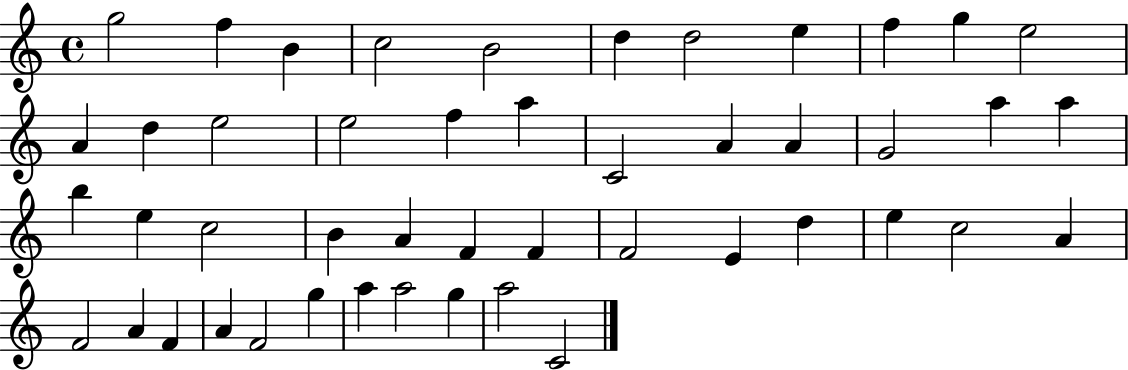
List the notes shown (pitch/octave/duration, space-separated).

G5/h F5/q B4/q C5/h B4/h D5/q D5/h E5/q F5/q G5/q E5/h A4/q D5/q E5/h E5/h F5/q A5/q C4/h A4/q A4/q G4/h A5/q A5/q B5/q E5/q C5/h B4/q A4/q F4/q F4/q F4/h E4/q D5/q E5/q C5/h A4/q F4/h A4/q F4/q A4/q F4/h G5/q A5/q A5/h G5/q A5/h C4/h